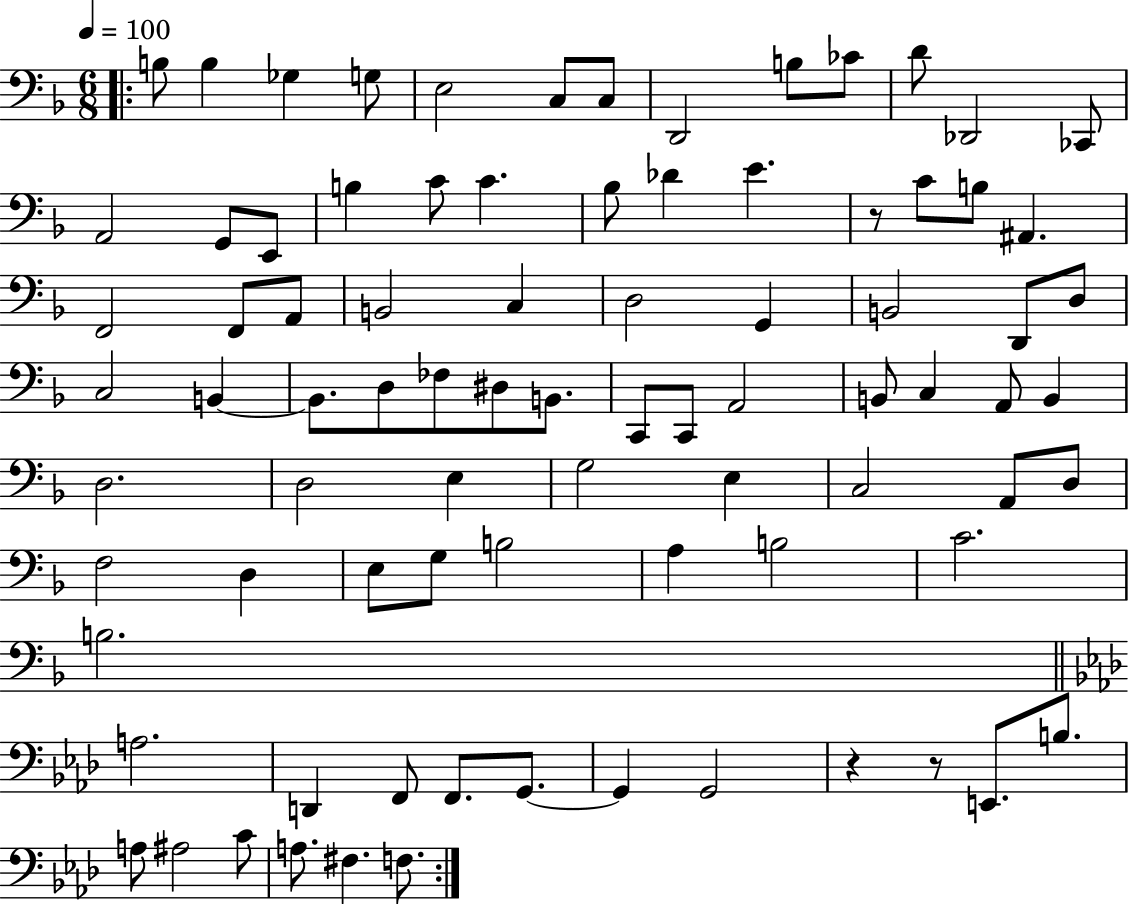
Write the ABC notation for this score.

X:1
T:
M:6/8
L:1/8
Q:1/4=100
K:F clef=bass
|: =B, =B,2 _G,2 =G, | E,4 C, C, | D,,4 =B, _C | D _D,,4 _C,, |
A,,4 G,, E,, | =B,2 C C3 | B, _D2 E3 | z C =B, ^A,,3 |
F,,4 F,, A,, | =B,,4 C,2 | D,4 G,,2 | =B,,4 D,, D, |
C,4 =B,,2- | =B,,3/2 D, _F, ^D, =B,,3/2 | C,, C,, A,,4 | =B,, C,2 A,, =B,,2 |
D,6 | D,4 E,2 | G,4 E,2 | C,4 A,, D, |
F,4 D,2 | E, G, =B,4 | A,2 =B,4 | C6 |
=B,6 ||
K:Ab clef=bass
=A,6 | =D,,2 F,, F,,3/2 G,,3/2- | G,,2 G,,4 | z2 z =E,,3/2 =B,3/2 |
=A, ^A,4 C | =A,3/2 ^F,3 =F,3/2 :|